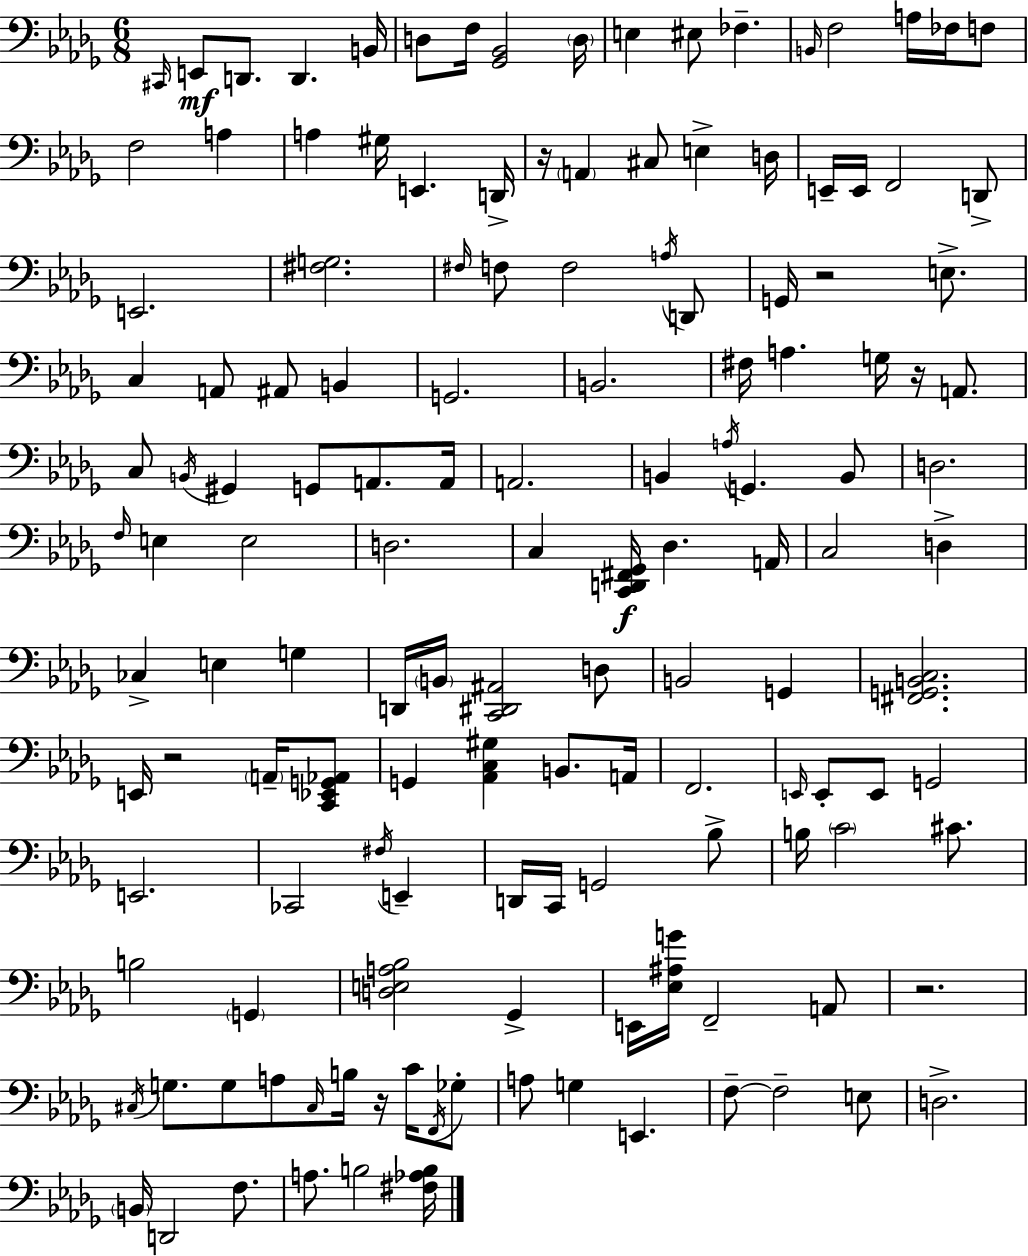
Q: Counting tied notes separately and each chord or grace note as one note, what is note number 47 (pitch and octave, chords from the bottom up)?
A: F#3